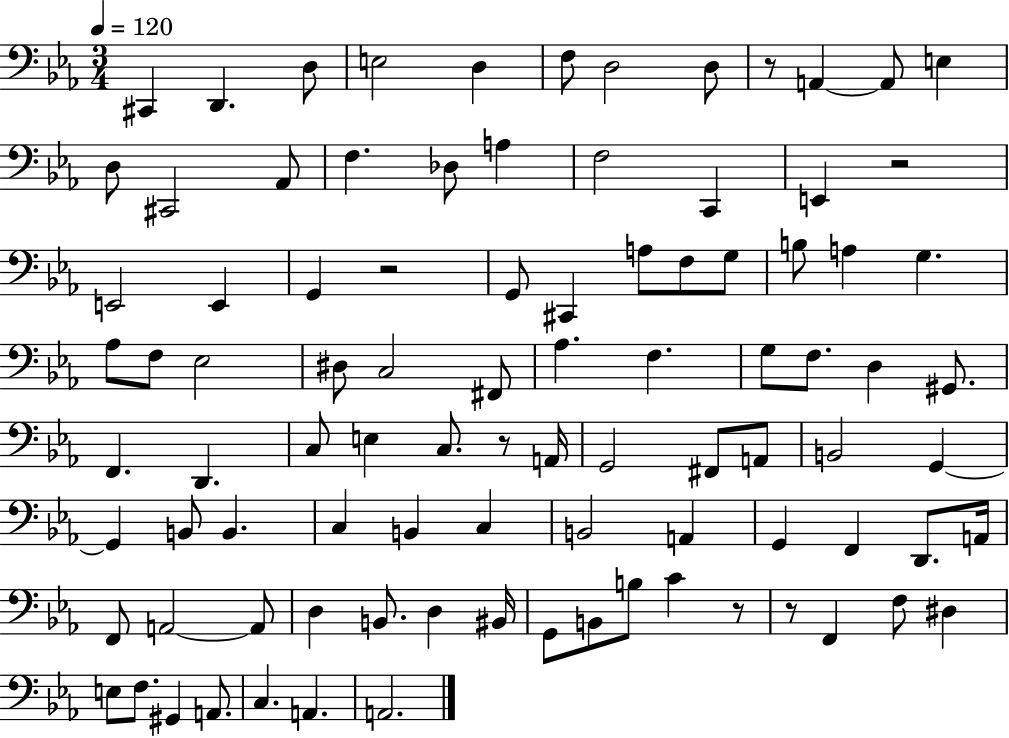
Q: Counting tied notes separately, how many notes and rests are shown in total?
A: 93